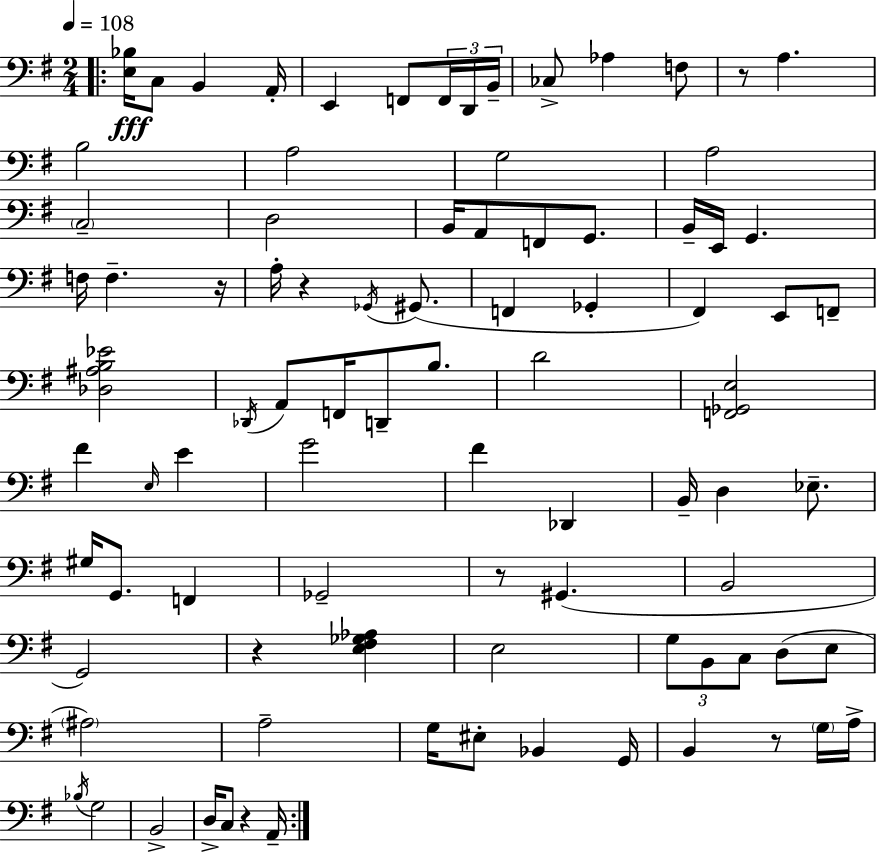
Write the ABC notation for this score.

X:1
T:
M:2/4
L:1/8
Q:1/4=108
K:Em clef=bass
|: !fff![E,_B,]/2 C, =B,,2 .A,,/2 | E,,2 =F,, (3=F,,/2 D,,/2 !tenuto!B,,/2 | !accent!_C, _A,2 =F, | z A,3 |
B,4 | A,4 | G,4 | A,4 |
!tenuto!C,4 | D,4 | B,,/2 A,, =F,, G,,3/2 | !tenuto!B,,/2 E,,/2 G,,3 |
=F,/2 !tenuto!=F,3 z/2 | .A,/2 z2 {/_G,,/2} (^G,,3/2 | =F,,2 ._G,,2 | F,,2) E,, !tenuto!=F,, |
[_D,^A,B,_E]4 | {/_D,,/2} A,, =F,,/2 !tenuto!=D,, B,3/2 | D4 | [=F,,_G,,E,]4 |
F2 {E,/2} E2 | G4 | F2 _D,,2 | !tenuto!B,,/2 D,2 !tenuto!_E,3/2 |
^G,/2 =G,,3/2 =F,,2 | !tenuto!_G,,4 | z (^G,,3 | B,,4 |
G,,4) | z2 [E,F,_G,_A,]2 | E,4 | (3G, B,, C, (D, E, |
^A,4) | !tenuto!A,4 | G,/2 .^E, _B,,2 G,,/2 | B,,2 z G,/2 !accent!A,/2 |
{/_B,/2} G,4 | !accent!B,,4 | !accent!D,/2 C, z2 !tenuto!A,,/2 :|